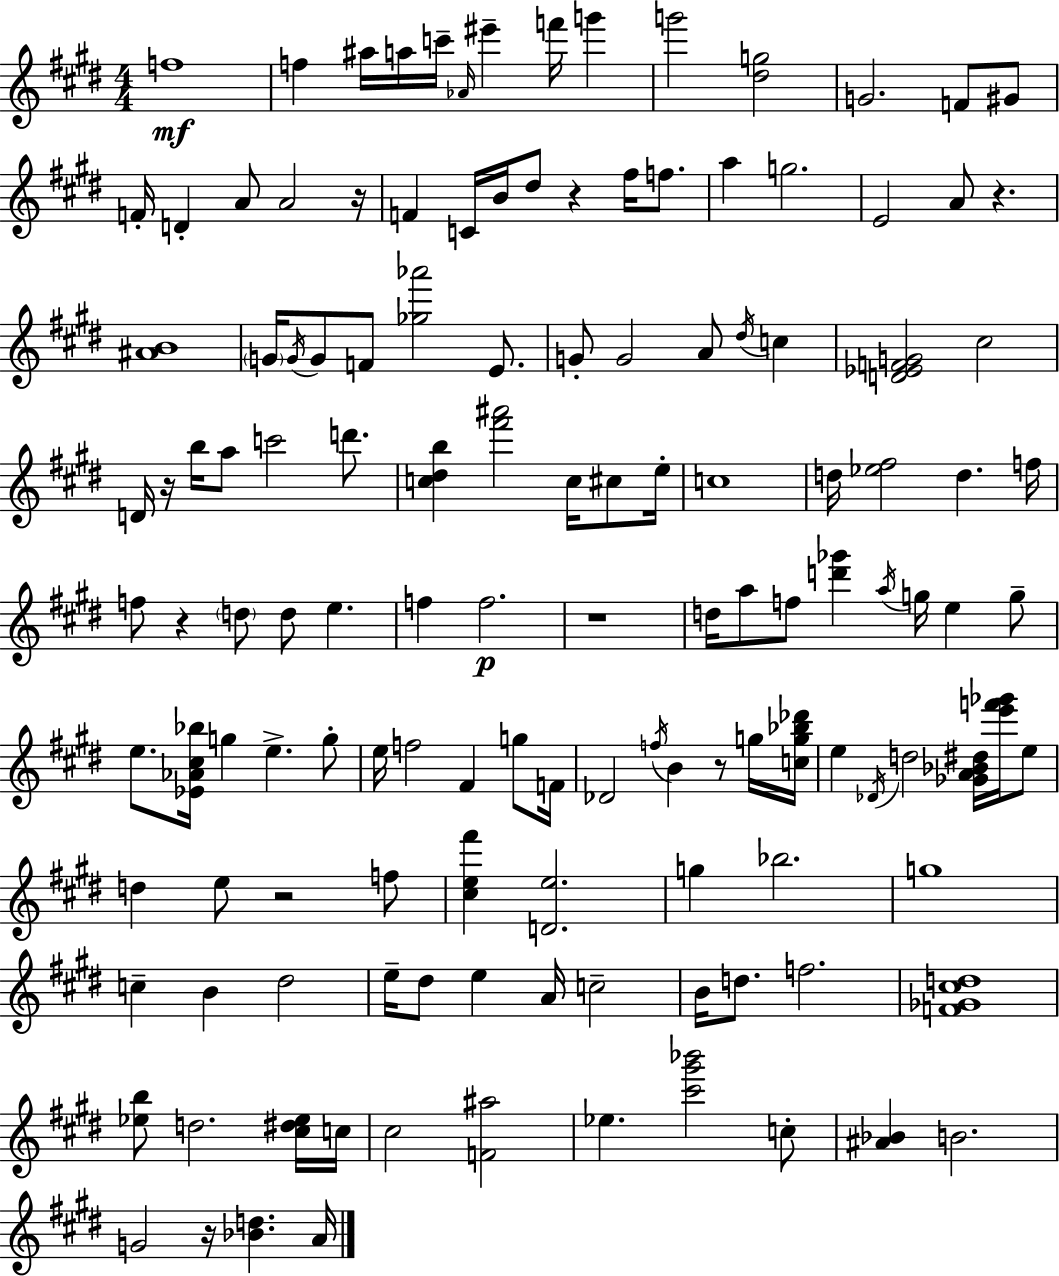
F5/w F5/q A#5/s A5/s C6/s {Ab4/s} E#6/q F6/s G6/q G6/h [D#5,G5]/h G4/h. F4/e G#4/e F4/s D4/q A4/e A4/h R/s F4/q C4/s B4/s D#5/e R/q F#5/s F5/e. A5/q G5/h. E4/h A4/e R/q. [A#4,B4]/w G4/s {G4/s} G4/e F4/e [Gb5,Ab6]/h E4/e. G4/e G4/h A4/e {D#5/s} C5/q [D4,Eb4,F4,G4]/h C#5/h D4/s R/s B5/s A5/e C6/h D6/e. [C5,D#5,B5]/q [F#6,A#6]/h C5/s C#5/e E5/s C5/w D5/s [Eb5,F#5]/h D5/q. F5/s F5/e R/q D5/e D5/e E5/q. F5/q F5/h. R/w D5/s A5/e F5/e [D6,Gb6]/q {A5/s} G5/s E5/q G5/e E5/e. [Eb4,Ab4,C#5,Bb5]/s G5/q E5/q. G5/e E5/s F5/h F#4/q G5/e F4/s Db4/h {F5/s} B4/q R/e G5/s [C5,G5,Bb5,Db6]/s E5/q {Db4/s} D5/h [Gb4,A4,Bb4,D#5]/s [E6,F6,Gb6]/s E5/e D5/q E5/e R/h F5/e [C#5,E5,F#6]/q [D4,E5]/h. G5/q Bb5/h. G5/w C5/q B4/q D#5/h E5/s D#5/e E5/q A4/s C5/h B4/s D5/e. F5/h. [F4,Gb4,C#5,D5]/w [Eb5,B5]/e D5/h. [C#5,D#5,Eb5]/s C5/s C#5/h [F4,A#5]/h Eb5/q. [C#6,G#6,Bb6]/h C5/e [A#4,Bb4]/q B4/h. G4/h R/s [Bb4,D5]/q. A4/s